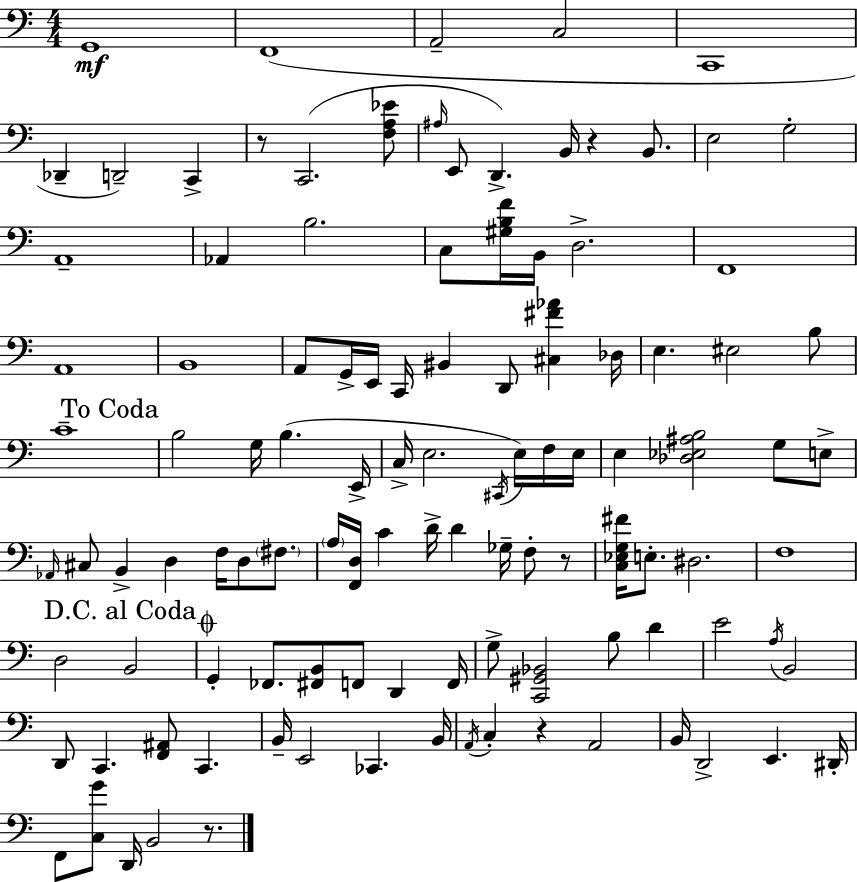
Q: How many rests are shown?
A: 5